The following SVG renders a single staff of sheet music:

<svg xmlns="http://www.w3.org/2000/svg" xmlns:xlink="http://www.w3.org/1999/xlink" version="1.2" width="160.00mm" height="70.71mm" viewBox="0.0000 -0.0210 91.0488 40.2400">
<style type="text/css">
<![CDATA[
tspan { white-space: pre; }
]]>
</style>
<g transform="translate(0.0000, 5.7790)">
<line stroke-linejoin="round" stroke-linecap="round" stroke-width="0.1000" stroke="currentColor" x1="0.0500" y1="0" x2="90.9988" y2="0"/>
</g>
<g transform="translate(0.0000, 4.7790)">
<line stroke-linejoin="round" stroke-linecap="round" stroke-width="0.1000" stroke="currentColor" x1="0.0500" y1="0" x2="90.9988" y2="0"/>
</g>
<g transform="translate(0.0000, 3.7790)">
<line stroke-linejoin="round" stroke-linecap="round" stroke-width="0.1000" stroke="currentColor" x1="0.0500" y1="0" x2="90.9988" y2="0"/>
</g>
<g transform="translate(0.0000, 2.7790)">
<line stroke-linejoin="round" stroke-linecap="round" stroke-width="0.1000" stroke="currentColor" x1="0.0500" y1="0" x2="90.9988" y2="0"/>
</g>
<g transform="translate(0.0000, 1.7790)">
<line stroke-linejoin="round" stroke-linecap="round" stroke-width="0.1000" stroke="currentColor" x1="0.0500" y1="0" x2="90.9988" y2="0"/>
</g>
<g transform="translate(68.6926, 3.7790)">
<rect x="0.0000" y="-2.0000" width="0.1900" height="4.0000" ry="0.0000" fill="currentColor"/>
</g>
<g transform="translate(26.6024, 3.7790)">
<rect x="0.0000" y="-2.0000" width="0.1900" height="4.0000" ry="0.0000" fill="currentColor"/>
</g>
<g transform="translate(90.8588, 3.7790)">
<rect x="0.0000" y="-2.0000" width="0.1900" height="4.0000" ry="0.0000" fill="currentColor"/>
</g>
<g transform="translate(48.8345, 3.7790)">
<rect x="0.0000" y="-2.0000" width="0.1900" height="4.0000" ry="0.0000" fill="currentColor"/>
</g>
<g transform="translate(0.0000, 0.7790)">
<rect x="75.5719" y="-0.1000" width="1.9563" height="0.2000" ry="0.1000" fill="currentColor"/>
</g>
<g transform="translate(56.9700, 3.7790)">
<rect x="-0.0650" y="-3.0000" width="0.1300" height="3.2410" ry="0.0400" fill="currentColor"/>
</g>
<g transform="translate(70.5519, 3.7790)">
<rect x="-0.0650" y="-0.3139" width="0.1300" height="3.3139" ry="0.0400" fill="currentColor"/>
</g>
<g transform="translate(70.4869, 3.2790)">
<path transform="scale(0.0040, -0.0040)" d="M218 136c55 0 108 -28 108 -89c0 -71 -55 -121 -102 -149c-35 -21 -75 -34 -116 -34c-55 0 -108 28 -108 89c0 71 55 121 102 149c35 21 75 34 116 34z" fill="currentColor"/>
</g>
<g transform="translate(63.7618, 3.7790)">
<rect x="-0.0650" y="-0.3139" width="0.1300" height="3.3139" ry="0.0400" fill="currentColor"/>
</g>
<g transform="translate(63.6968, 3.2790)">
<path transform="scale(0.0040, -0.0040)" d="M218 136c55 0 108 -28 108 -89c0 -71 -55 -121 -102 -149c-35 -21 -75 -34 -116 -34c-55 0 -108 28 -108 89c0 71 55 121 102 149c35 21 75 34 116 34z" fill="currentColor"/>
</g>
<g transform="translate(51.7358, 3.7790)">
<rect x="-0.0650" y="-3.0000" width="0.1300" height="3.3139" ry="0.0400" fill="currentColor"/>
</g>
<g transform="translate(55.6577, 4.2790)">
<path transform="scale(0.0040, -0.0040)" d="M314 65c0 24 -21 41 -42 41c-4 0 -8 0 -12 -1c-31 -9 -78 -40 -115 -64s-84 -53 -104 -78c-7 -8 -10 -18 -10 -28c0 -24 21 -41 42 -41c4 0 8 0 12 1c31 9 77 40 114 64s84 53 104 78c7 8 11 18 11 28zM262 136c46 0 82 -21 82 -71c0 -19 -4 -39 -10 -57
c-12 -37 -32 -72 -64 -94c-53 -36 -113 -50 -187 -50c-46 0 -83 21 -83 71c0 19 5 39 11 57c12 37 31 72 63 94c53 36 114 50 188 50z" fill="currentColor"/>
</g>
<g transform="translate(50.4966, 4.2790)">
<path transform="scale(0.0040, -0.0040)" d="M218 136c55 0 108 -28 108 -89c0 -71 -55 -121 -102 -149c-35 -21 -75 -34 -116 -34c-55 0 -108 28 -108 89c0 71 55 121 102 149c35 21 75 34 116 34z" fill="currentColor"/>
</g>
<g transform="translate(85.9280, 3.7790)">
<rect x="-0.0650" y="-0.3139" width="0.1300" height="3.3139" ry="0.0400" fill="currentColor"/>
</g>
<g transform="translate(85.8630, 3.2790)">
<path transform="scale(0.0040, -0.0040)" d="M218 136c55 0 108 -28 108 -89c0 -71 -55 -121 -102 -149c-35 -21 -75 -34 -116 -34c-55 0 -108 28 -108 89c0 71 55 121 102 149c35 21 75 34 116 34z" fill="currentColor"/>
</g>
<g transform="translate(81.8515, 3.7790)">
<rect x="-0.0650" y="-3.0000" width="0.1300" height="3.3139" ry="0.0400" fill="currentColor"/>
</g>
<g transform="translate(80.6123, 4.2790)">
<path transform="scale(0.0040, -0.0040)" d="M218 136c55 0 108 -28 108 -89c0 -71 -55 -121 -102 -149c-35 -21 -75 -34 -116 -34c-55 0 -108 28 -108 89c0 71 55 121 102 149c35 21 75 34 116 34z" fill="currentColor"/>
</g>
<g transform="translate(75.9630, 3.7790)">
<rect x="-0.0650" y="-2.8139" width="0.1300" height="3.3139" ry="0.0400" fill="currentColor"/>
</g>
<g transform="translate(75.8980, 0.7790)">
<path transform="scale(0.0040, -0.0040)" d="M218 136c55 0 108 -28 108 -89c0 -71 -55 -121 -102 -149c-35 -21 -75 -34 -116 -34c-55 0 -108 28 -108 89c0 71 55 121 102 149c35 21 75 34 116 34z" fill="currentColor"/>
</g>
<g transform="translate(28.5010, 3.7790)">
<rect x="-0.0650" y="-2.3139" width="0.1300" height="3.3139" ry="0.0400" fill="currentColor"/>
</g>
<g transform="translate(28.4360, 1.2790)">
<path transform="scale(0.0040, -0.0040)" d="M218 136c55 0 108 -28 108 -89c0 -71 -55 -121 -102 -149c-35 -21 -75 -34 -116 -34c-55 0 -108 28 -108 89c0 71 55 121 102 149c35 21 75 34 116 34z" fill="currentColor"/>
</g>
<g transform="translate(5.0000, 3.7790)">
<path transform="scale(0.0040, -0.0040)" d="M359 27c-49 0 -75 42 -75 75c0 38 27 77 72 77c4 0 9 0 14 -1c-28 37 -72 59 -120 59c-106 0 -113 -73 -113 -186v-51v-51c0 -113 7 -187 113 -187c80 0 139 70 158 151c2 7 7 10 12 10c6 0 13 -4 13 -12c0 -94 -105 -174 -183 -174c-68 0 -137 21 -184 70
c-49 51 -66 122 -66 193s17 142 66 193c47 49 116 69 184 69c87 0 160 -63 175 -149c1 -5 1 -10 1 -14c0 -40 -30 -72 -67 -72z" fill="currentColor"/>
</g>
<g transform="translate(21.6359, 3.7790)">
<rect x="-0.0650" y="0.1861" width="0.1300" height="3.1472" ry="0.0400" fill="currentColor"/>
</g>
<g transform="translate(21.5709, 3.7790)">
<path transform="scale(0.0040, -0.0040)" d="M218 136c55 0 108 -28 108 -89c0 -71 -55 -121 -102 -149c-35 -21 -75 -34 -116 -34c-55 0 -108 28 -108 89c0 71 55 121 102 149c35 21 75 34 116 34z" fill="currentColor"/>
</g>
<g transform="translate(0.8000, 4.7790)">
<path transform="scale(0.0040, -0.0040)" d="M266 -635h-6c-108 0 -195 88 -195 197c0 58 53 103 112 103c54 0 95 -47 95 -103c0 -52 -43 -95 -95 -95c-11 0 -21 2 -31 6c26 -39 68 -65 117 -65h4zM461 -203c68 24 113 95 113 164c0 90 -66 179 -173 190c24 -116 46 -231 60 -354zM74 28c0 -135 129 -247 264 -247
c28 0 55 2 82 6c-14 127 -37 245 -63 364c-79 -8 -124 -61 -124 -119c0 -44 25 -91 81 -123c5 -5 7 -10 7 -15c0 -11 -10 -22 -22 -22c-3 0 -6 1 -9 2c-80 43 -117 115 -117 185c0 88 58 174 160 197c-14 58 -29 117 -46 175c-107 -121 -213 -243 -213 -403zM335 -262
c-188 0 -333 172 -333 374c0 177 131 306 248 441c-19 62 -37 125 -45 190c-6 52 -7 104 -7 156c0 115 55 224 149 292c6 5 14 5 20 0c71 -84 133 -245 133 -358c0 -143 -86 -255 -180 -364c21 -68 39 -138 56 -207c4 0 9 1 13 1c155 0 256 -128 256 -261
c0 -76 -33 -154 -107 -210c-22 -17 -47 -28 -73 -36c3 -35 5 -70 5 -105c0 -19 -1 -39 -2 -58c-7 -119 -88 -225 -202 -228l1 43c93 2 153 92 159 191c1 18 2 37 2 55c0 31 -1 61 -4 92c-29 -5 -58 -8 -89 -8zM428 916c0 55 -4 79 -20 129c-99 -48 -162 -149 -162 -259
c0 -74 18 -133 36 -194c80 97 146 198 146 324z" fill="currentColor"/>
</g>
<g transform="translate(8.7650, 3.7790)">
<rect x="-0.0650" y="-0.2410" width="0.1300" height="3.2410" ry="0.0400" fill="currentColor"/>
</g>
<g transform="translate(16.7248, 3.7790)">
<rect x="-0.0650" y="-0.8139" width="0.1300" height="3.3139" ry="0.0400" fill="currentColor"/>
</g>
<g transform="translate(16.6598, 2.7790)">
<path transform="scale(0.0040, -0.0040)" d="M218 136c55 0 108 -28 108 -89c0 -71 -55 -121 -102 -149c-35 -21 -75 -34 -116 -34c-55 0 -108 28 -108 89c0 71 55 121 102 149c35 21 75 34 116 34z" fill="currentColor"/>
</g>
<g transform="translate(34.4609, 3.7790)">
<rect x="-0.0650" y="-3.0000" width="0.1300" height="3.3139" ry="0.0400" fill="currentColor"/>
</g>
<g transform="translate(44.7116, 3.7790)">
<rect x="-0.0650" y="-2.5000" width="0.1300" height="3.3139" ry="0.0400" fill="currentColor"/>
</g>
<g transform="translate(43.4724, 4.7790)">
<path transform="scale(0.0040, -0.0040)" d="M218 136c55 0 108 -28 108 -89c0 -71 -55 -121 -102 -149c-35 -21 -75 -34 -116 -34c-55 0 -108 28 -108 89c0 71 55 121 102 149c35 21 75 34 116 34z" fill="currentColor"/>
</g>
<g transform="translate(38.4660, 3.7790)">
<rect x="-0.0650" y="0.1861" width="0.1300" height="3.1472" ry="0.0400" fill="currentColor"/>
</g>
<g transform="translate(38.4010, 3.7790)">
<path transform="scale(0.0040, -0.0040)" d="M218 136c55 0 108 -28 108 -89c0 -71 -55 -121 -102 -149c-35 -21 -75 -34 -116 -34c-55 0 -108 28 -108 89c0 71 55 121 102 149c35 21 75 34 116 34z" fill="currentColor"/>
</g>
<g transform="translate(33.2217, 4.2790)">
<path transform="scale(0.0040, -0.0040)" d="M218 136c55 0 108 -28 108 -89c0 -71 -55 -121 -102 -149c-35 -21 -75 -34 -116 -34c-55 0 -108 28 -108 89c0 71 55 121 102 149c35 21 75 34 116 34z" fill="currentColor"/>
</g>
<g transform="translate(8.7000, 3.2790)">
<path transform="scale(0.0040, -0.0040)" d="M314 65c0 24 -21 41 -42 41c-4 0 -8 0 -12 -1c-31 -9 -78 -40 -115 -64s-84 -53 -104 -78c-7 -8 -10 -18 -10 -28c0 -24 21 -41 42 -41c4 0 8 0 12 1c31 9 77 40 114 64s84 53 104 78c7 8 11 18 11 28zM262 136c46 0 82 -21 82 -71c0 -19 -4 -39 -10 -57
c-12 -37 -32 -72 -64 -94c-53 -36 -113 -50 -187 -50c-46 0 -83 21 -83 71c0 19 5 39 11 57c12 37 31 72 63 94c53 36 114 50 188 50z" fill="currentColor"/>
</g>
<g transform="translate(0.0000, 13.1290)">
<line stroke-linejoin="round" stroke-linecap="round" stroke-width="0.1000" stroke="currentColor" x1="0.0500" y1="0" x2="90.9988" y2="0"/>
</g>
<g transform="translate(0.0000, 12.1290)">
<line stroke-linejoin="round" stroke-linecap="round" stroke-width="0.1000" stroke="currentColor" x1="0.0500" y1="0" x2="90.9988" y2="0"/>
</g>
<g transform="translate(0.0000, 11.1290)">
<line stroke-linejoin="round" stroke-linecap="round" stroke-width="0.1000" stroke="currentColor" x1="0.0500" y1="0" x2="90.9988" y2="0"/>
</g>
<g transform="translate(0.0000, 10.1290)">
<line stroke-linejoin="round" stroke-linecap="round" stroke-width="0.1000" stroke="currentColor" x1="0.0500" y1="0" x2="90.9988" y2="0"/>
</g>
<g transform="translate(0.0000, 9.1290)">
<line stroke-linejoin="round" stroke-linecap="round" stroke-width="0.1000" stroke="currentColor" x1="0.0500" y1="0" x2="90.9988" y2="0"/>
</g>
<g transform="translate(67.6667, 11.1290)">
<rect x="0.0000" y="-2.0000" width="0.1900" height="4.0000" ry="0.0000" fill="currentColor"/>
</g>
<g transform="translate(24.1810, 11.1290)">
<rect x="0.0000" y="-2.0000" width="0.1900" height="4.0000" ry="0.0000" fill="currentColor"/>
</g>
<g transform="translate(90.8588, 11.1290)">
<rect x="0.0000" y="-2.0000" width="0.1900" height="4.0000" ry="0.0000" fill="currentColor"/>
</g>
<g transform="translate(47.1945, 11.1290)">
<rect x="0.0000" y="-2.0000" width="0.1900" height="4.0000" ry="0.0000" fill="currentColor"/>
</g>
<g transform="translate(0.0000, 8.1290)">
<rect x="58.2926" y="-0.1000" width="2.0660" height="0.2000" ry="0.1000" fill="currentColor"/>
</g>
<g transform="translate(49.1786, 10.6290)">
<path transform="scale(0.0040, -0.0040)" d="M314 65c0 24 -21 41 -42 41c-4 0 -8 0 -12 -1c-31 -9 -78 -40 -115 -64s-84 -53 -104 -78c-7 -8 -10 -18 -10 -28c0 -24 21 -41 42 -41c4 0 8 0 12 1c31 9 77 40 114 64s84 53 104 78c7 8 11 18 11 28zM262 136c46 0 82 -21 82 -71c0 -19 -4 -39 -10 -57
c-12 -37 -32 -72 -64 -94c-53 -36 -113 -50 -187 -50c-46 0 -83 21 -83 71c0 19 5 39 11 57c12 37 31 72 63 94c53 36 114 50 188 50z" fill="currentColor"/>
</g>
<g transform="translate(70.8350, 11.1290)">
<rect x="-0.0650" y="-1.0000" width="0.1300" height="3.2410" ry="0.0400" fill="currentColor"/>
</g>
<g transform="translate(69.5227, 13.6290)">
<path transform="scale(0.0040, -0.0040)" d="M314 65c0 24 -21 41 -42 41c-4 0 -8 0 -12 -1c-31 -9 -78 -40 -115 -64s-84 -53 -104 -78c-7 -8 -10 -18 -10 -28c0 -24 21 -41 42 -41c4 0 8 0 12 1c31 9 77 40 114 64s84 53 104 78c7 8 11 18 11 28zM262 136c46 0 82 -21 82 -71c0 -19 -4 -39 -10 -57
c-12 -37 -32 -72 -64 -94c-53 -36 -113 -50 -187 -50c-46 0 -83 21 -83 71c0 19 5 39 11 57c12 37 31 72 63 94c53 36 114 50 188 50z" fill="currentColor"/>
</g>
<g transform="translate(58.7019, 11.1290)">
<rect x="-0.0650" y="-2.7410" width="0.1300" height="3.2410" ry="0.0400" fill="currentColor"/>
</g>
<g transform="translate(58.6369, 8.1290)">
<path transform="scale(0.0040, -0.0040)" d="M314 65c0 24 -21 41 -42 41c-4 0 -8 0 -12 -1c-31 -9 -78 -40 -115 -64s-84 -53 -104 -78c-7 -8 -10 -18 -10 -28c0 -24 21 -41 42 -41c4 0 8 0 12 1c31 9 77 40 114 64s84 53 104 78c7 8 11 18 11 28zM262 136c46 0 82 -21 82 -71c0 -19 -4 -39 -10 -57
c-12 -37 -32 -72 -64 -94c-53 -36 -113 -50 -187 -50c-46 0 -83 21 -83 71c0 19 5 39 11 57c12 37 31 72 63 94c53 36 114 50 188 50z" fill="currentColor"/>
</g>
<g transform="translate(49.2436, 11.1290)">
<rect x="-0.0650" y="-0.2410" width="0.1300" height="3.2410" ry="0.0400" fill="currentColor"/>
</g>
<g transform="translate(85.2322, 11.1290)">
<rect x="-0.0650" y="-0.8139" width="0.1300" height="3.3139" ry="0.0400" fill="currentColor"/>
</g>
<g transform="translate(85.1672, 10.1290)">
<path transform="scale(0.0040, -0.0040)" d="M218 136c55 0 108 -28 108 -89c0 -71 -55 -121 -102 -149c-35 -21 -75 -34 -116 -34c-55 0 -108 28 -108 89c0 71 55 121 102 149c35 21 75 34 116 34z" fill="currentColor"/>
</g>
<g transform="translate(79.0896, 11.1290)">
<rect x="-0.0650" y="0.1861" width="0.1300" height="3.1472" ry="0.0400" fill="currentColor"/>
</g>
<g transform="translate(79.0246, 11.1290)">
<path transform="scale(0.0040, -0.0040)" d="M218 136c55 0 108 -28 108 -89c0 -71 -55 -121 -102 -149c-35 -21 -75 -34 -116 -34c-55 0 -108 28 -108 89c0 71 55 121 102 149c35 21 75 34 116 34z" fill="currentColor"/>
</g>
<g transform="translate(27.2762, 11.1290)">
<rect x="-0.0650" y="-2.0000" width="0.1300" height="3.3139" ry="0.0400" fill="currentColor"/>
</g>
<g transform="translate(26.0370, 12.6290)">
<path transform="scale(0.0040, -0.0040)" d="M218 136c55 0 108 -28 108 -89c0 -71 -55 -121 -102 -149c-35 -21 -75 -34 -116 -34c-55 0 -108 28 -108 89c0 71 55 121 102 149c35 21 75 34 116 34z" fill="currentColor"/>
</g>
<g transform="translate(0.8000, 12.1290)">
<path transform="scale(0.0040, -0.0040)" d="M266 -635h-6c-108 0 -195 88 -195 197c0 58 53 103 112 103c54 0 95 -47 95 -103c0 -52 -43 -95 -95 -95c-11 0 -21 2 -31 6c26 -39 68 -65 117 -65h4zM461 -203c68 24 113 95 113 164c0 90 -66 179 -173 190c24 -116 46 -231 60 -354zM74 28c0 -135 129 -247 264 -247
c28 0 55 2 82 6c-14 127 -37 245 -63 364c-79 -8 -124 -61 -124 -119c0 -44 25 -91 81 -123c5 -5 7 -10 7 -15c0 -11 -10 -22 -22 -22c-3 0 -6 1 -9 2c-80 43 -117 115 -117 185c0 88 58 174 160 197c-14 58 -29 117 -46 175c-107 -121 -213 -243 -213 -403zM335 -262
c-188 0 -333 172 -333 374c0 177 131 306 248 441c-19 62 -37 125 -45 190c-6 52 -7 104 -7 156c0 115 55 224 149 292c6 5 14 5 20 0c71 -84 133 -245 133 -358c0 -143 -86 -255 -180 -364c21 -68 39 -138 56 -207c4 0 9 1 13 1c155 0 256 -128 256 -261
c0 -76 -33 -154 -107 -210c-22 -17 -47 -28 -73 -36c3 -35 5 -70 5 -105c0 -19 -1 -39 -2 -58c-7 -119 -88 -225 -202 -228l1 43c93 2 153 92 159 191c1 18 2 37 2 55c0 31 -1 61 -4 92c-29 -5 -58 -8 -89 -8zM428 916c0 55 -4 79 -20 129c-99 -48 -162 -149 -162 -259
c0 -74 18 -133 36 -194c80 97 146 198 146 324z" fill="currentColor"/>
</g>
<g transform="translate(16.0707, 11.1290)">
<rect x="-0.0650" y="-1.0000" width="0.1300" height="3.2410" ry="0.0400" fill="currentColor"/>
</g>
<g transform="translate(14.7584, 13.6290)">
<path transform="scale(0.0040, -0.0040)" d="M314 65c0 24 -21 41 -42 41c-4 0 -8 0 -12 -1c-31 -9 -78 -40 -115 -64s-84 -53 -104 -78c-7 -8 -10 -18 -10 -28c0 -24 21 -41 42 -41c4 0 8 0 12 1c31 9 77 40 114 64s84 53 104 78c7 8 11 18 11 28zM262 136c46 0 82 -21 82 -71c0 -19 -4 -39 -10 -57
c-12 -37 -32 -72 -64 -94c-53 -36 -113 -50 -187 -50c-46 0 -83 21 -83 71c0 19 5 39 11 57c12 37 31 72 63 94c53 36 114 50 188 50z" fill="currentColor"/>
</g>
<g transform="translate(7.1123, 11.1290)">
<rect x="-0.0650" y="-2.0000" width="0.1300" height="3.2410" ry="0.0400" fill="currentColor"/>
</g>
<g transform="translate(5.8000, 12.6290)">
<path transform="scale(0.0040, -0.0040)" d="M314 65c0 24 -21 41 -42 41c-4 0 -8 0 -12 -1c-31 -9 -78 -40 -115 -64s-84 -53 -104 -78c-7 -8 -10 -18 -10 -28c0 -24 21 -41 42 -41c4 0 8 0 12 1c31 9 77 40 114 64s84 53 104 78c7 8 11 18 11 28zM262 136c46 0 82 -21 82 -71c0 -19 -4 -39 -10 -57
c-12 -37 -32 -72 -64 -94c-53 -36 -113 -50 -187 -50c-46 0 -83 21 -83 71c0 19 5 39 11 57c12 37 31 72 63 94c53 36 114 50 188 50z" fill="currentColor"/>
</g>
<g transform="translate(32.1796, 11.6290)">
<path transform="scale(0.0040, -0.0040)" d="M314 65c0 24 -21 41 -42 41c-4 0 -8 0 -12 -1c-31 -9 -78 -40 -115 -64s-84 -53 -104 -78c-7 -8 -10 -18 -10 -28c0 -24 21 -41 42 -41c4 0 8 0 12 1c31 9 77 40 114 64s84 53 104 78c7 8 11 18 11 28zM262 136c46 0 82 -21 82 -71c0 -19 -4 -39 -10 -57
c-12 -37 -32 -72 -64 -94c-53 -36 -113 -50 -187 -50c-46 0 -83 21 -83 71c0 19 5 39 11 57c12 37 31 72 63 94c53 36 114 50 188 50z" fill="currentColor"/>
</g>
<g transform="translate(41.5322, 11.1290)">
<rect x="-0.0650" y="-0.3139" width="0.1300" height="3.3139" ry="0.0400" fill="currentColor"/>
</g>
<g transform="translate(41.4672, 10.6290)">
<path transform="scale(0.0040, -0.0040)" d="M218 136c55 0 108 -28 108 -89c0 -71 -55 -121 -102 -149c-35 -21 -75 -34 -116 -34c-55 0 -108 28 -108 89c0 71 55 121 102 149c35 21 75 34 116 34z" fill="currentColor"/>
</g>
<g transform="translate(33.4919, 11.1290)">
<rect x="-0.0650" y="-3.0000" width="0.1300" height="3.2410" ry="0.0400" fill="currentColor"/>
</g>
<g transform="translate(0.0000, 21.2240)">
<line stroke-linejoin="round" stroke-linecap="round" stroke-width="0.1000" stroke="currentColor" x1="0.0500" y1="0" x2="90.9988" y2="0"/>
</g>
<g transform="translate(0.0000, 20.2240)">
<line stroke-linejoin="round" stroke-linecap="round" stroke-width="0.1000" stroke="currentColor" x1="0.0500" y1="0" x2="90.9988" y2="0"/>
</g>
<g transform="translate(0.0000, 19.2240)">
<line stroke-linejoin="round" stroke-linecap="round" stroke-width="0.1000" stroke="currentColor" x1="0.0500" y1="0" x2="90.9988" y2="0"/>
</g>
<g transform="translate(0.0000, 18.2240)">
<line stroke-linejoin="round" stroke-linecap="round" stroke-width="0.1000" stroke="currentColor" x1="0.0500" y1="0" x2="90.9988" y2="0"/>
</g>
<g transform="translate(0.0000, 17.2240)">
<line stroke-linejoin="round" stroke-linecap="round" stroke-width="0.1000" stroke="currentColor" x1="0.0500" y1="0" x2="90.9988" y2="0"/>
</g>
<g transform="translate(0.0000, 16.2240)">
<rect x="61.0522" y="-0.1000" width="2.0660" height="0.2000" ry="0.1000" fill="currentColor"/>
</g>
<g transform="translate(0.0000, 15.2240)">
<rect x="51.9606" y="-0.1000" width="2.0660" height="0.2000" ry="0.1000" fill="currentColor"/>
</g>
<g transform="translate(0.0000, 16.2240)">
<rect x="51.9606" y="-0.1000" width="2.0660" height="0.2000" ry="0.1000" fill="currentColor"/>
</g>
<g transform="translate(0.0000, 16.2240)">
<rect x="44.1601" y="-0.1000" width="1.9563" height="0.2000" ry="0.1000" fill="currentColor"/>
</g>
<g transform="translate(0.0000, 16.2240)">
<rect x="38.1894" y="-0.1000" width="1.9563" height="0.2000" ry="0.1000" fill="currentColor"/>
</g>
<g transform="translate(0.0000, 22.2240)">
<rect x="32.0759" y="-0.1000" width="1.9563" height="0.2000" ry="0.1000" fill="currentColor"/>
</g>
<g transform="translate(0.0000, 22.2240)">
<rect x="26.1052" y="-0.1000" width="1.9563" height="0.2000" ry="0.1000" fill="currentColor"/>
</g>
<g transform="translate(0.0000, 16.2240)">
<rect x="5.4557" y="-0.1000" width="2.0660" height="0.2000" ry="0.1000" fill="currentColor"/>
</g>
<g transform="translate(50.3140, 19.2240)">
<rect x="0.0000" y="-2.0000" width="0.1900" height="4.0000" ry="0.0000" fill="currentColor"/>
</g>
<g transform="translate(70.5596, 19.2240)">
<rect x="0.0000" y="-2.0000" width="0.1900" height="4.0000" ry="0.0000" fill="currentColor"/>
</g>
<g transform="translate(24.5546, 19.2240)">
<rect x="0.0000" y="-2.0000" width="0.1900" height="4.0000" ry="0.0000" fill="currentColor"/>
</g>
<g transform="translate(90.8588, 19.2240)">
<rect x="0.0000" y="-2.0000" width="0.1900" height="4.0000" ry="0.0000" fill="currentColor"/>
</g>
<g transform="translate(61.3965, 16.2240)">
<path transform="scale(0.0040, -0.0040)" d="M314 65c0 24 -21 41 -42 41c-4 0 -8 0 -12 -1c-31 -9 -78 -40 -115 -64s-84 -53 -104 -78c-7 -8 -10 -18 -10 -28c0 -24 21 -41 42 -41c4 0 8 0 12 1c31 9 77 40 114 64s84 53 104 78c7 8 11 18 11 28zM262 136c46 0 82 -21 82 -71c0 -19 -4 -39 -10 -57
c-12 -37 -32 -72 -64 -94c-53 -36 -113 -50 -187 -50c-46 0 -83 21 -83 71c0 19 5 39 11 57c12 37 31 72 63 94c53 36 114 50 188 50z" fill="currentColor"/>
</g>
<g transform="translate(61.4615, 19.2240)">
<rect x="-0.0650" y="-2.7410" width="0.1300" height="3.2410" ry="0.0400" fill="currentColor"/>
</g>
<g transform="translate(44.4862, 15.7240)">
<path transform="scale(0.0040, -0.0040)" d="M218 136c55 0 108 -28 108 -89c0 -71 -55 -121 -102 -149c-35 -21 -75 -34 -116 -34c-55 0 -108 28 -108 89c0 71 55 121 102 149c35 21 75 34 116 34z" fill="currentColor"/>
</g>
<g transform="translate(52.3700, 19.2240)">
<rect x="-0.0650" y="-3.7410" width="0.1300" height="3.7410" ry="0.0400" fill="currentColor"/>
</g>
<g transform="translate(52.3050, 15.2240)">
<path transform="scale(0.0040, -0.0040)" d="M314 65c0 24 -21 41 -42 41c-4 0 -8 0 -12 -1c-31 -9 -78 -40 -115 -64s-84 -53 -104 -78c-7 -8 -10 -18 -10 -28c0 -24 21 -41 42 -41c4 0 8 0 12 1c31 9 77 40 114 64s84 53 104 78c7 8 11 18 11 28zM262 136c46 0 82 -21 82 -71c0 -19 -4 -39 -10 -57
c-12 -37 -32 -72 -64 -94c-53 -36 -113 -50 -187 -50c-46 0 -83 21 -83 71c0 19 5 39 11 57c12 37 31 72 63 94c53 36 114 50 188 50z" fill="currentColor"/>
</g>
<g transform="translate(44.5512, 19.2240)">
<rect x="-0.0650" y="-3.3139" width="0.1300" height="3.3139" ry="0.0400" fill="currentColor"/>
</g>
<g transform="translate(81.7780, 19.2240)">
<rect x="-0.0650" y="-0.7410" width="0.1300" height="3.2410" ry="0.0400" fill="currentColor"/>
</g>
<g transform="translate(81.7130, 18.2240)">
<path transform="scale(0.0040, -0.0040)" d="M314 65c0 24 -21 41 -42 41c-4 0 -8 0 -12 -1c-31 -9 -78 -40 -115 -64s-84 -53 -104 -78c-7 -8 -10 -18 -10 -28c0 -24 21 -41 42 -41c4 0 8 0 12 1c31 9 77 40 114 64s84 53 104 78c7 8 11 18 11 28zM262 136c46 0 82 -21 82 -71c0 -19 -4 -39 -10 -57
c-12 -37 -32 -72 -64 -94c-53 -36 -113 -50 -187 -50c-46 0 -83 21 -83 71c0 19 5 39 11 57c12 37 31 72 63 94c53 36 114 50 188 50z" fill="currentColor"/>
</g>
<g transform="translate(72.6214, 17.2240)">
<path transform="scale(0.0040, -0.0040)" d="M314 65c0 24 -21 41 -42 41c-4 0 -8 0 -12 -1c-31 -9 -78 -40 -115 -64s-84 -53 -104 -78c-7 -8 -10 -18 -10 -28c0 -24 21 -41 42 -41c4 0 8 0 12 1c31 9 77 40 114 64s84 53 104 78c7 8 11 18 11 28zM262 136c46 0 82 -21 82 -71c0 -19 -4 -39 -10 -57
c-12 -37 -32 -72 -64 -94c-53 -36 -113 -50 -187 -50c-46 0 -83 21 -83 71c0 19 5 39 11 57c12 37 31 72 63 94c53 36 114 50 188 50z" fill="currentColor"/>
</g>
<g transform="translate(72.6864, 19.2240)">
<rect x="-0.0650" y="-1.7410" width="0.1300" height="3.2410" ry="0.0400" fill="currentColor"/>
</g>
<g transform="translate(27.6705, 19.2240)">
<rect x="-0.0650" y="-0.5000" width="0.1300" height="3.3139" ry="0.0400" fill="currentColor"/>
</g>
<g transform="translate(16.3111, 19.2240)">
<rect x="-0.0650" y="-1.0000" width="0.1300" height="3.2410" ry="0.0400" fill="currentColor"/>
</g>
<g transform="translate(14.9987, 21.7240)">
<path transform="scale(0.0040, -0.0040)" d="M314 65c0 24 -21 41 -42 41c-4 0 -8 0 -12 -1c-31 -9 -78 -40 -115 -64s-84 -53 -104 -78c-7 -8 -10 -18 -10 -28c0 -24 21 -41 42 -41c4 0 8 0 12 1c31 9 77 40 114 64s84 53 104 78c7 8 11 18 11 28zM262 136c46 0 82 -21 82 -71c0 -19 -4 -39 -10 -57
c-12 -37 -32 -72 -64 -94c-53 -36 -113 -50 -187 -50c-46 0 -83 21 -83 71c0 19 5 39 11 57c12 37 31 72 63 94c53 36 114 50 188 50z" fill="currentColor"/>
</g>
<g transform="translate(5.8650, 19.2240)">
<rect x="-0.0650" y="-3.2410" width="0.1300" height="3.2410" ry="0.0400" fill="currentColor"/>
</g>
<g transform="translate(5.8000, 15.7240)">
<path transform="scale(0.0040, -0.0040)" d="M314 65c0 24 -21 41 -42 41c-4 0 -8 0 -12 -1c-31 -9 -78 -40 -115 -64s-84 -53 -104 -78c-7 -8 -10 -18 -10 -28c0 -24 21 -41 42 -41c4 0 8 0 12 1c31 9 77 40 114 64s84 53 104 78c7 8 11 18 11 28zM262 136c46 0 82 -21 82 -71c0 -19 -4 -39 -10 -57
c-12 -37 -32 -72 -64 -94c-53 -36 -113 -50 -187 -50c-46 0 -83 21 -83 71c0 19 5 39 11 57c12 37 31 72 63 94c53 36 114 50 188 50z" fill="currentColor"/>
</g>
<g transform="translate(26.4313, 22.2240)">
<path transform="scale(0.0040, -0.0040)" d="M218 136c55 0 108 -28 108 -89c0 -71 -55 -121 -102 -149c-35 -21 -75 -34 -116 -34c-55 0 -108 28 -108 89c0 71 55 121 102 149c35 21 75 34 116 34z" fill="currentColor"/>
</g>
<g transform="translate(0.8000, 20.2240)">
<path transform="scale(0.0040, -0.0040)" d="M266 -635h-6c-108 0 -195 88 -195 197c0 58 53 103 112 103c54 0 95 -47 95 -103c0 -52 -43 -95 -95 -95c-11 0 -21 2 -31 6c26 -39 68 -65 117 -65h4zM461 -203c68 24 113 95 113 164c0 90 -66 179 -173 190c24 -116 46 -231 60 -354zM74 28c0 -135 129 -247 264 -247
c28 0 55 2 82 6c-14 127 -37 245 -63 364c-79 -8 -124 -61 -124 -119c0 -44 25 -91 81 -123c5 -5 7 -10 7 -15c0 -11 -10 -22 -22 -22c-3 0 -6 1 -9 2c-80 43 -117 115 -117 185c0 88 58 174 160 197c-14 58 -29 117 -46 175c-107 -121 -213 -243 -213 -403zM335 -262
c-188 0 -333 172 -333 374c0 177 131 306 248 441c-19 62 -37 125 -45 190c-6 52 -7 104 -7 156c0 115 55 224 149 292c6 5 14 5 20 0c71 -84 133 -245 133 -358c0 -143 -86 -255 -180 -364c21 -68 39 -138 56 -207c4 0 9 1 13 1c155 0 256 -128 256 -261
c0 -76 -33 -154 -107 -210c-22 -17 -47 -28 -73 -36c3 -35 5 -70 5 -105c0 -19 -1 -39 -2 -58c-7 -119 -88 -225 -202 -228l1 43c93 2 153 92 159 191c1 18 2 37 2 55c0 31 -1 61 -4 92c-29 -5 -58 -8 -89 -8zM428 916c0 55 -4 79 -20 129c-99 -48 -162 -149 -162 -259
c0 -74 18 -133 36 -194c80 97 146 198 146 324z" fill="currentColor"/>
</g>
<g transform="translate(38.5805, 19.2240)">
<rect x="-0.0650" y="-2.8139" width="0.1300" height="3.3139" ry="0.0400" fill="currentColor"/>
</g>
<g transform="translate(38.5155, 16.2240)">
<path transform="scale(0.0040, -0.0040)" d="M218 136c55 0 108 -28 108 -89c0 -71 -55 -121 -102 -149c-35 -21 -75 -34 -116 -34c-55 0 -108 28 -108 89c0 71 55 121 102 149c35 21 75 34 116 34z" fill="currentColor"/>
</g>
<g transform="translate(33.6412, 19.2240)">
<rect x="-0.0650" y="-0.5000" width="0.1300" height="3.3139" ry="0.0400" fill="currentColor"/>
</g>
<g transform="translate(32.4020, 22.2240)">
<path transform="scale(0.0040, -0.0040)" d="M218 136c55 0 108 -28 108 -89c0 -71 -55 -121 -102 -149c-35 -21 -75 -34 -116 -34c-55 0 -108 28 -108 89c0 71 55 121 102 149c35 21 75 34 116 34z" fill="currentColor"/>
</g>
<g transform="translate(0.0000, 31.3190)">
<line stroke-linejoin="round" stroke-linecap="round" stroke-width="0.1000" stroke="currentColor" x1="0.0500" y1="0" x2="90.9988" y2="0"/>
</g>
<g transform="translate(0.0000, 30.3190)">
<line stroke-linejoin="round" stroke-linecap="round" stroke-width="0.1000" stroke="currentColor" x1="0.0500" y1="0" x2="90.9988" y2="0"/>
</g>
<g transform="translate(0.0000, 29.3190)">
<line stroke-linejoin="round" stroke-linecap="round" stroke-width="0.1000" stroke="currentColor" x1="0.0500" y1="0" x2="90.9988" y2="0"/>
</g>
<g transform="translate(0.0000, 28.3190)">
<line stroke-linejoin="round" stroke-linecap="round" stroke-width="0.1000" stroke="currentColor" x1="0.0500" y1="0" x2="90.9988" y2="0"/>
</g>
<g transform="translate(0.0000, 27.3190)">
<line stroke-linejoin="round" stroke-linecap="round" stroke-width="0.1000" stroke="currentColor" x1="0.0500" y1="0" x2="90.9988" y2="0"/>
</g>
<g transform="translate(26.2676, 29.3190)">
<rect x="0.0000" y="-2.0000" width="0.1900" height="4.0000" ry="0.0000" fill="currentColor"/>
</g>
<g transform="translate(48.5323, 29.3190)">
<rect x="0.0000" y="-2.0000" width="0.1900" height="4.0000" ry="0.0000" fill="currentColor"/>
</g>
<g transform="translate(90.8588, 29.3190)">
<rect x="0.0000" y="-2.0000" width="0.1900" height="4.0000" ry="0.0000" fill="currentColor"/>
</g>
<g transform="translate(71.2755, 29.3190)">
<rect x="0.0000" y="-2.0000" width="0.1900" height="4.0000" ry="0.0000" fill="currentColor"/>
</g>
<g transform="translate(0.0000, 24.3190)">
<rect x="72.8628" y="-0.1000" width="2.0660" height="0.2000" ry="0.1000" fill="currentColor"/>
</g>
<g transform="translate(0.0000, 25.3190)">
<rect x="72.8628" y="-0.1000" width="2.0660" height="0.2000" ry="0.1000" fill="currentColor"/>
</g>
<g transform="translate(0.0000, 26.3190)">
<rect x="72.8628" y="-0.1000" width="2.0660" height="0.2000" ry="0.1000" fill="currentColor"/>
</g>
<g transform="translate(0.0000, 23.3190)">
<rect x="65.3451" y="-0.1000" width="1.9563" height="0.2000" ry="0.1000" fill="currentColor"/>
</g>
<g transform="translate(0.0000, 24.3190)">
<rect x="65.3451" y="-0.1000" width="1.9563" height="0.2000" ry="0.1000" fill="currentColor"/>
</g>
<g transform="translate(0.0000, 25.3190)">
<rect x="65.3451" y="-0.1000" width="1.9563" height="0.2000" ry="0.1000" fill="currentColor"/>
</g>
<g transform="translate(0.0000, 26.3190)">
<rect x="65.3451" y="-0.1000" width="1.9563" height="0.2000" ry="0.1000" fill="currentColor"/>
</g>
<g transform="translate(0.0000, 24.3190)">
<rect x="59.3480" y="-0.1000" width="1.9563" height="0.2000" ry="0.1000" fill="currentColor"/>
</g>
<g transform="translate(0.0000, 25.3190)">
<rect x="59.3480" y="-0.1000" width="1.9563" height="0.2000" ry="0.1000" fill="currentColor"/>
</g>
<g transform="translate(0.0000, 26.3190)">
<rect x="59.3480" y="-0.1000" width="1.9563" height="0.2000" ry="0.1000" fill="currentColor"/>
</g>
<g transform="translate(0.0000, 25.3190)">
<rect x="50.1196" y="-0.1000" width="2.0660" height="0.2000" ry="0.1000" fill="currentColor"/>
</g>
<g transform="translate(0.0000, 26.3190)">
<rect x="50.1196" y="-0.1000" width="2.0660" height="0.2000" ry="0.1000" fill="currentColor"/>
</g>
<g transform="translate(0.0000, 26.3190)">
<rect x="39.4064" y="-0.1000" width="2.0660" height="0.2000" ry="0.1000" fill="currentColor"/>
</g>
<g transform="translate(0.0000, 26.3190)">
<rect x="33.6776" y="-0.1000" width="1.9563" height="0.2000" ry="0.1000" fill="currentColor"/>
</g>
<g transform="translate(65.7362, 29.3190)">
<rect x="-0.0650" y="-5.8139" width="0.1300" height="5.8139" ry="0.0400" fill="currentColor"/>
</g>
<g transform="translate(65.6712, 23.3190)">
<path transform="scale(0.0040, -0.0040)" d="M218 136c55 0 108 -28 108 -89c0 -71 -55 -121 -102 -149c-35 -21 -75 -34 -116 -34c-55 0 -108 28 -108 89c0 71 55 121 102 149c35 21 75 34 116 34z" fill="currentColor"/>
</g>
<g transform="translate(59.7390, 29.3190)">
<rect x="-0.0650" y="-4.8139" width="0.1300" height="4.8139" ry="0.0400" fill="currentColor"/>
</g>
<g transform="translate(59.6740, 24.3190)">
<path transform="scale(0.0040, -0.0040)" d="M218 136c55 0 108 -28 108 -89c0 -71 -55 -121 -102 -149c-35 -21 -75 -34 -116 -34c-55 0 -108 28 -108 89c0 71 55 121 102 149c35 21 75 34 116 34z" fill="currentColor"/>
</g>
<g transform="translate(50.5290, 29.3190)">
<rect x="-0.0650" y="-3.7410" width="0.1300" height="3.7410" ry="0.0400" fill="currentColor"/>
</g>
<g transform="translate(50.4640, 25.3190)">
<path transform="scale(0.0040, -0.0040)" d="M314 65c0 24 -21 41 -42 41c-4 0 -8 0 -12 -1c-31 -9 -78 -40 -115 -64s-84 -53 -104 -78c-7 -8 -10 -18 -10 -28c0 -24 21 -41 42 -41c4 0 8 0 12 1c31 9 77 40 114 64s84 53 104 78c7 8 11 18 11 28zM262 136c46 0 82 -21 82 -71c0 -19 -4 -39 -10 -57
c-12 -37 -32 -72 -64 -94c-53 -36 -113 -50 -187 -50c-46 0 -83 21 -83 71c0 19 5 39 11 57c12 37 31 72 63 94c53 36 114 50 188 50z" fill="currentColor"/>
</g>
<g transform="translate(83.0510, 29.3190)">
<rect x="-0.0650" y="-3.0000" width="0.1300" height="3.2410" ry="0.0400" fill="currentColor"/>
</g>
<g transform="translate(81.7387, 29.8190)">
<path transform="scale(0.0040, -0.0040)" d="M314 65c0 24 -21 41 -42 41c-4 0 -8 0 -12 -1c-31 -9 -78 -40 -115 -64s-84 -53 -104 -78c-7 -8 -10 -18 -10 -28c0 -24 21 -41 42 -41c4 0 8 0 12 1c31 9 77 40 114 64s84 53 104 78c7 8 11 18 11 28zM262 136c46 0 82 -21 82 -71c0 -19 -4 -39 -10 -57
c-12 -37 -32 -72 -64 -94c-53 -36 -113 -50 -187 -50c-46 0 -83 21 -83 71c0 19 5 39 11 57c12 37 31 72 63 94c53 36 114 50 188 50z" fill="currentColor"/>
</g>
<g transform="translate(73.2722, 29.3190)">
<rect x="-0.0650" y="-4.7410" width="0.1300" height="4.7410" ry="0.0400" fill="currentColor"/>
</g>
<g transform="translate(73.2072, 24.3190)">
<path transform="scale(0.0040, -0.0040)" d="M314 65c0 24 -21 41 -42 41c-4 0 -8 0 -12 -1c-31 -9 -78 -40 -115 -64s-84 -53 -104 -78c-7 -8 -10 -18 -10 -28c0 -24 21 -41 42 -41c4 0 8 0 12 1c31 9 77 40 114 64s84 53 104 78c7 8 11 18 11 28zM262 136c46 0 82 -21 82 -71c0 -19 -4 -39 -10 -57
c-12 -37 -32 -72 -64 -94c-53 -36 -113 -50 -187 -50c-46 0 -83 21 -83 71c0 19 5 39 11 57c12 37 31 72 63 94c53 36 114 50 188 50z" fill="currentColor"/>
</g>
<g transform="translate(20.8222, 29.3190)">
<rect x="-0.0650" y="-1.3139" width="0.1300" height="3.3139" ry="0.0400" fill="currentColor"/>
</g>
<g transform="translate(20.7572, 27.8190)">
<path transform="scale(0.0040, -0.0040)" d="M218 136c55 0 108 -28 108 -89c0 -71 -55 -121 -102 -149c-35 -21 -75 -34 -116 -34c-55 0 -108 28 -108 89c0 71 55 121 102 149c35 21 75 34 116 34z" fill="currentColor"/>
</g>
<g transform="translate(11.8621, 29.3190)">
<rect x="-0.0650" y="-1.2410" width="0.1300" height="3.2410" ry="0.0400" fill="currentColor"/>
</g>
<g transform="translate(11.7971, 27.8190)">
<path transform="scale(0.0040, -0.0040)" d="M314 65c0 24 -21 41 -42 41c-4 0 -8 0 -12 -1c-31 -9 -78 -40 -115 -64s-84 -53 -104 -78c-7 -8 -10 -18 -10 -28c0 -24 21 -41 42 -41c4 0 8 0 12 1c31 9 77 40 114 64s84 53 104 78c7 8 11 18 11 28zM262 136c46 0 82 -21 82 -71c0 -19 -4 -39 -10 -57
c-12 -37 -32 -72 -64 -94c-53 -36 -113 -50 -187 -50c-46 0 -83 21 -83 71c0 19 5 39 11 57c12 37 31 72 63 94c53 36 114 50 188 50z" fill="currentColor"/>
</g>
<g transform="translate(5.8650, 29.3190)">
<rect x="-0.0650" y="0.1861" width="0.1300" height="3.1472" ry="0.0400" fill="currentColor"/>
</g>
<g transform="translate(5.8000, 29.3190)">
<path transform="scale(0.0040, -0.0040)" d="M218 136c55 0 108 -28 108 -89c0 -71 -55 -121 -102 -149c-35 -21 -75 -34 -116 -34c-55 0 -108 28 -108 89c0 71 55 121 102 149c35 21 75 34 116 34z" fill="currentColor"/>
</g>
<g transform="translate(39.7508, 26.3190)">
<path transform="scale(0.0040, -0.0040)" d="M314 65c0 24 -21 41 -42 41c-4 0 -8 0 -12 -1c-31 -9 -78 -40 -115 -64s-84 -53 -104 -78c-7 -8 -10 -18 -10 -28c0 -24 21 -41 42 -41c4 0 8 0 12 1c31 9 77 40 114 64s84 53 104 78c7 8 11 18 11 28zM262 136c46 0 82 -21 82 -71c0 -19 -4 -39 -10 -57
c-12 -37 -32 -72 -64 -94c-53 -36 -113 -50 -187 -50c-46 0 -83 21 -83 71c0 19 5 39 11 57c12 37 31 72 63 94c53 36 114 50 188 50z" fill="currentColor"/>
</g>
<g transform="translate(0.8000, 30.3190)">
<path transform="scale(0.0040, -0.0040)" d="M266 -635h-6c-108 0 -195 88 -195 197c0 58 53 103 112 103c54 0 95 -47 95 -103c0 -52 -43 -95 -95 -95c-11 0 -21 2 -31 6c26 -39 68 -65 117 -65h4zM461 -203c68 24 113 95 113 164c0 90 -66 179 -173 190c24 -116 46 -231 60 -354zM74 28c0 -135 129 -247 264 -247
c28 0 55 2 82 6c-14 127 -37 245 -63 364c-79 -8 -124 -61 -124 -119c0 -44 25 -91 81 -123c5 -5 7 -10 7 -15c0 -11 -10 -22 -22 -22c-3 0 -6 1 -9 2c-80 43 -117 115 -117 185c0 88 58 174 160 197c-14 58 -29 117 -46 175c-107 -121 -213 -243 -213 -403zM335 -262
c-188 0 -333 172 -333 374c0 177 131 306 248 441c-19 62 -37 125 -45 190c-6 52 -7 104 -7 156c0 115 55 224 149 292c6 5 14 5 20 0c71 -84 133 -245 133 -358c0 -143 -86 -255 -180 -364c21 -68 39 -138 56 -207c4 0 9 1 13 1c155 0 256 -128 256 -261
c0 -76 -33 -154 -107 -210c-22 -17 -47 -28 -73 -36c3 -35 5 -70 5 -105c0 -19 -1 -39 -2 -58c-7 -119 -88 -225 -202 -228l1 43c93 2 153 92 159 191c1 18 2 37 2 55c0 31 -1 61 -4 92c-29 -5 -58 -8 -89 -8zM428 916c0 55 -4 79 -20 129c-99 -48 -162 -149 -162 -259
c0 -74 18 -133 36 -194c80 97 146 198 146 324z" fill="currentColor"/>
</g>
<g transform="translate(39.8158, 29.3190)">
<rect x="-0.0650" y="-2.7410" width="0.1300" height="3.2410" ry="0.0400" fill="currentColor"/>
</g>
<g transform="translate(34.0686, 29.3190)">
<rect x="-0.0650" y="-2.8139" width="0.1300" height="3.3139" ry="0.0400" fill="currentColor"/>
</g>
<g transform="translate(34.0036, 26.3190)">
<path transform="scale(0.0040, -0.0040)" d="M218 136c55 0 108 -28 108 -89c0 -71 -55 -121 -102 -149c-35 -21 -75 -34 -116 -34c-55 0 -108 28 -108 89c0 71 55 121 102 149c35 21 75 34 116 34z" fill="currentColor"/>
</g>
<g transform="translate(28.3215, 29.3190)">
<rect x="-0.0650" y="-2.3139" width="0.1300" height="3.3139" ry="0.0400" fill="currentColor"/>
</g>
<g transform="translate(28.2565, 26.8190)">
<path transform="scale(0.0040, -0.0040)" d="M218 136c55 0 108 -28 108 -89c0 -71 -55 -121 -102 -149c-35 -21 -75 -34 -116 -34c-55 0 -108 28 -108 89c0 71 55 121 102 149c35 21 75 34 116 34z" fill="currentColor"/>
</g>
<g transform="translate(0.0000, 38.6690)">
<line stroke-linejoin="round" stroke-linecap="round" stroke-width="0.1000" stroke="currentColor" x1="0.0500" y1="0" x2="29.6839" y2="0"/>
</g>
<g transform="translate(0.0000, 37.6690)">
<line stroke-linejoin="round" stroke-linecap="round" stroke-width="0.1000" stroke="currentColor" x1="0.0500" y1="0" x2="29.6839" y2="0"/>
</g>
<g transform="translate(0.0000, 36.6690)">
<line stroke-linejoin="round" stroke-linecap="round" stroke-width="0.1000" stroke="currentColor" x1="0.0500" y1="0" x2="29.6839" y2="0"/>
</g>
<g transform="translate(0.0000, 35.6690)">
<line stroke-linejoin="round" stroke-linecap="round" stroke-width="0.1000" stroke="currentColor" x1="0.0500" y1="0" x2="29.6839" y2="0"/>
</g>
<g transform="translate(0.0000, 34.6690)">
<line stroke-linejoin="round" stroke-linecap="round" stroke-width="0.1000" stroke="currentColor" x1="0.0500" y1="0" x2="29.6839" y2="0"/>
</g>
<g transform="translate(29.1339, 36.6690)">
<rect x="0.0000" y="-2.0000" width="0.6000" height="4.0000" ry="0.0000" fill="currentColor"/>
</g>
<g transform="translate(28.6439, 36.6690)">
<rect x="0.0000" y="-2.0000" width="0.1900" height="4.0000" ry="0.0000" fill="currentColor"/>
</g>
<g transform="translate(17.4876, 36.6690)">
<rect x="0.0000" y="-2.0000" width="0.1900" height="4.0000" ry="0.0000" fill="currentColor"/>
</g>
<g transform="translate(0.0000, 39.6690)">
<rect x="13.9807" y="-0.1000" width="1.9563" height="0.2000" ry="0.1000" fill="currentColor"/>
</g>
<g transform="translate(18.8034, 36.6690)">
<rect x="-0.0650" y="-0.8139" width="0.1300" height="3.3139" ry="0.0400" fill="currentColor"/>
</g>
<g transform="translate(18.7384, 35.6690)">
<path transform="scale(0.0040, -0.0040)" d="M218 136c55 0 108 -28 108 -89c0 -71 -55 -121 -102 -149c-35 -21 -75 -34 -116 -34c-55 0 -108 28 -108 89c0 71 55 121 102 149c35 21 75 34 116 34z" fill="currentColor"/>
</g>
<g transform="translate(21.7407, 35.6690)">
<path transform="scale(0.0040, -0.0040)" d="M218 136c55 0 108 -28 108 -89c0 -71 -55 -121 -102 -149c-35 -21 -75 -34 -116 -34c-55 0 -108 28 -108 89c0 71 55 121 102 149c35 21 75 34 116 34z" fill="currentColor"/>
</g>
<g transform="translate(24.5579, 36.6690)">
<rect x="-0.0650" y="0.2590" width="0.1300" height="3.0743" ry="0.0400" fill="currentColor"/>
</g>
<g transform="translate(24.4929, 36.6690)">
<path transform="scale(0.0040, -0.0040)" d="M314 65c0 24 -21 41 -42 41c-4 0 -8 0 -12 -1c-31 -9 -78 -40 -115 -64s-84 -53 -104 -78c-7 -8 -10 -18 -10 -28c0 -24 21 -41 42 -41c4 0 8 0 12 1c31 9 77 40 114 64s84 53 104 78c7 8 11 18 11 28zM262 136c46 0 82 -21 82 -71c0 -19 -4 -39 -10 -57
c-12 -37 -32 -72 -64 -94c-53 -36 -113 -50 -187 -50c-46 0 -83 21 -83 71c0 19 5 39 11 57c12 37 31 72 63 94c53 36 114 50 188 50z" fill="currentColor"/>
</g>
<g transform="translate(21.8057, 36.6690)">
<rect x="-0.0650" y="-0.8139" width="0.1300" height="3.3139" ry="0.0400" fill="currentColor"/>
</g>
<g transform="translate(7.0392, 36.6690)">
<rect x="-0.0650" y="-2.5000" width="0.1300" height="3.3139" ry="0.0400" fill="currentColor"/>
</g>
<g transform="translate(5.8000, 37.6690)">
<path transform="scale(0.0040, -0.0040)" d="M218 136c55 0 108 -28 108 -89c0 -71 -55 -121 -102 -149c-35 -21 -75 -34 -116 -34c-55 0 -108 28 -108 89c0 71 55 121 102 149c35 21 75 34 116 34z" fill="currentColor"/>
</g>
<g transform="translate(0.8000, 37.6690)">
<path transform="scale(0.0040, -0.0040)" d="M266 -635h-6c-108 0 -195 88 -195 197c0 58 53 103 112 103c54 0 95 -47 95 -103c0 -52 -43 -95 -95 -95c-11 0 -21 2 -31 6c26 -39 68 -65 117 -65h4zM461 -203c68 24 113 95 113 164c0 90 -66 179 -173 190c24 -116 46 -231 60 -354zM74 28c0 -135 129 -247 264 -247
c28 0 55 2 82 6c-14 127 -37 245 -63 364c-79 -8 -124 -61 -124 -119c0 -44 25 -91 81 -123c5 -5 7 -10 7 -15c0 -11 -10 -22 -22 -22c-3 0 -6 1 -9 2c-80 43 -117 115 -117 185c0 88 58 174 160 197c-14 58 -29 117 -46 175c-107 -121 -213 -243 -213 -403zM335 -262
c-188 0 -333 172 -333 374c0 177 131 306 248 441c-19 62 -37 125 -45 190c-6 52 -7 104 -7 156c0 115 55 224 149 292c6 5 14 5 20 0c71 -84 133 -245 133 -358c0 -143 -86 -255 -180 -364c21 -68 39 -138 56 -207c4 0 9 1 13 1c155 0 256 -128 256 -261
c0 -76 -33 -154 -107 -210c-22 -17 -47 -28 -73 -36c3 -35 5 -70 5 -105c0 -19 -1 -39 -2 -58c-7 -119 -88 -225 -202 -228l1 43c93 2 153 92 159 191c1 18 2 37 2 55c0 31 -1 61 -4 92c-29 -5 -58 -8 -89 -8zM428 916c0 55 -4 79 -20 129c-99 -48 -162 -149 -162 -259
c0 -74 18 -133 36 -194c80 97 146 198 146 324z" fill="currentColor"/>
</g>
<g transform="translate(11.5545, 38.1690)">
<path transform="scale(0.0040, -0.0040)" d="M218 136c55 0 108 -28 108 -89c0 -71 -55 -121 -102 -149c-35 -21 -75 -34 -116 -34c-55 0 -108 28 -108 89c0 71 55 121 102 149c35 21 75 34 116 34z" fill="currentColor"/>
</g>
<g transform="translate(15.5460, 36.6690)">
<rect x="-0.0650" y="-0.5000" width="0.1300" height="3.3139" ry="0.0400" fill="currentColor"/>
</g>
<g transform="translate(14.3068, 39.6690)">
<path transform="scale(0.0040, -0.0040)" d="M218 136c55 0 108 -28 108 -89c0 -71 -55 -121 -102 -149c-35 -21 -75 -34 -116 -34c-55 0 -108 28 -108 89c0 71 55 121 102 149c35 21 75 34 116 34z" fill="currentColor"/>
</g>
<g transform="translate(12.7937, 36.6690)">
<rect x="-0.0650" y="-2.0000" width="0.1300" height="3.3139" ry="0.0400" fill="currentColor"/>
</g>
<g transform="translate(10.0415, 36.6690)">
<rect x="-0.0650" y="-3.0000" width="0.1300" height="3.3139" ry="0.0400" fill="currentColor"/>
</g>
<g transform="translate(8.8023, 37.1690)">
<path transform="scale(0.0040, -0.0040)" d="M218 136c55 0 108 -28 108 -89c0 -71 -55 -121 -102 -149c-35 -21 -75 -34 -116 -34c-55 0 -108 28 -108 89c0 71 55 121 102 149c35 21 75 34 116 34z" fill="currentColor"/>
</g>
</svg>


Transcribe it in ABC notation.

X:1
T:
M:C
L:1/8
K:C
c4 d2 B2 | g2 A2 B2 G2 | A2 A4 c2 | c2 a2 A2 c2 |
F4 D4 | F2 A4 c2 | c4 a4 | D4 B2 d2 |
b4 D4 | C2 C2 a2 b2 | c'4 a4 | f4 d4 |
B2 e4 e2 | g2 a2 a4 | c'4 e'2 g'2 | e'4 A4 |
G2 A2 F2 C2 | d2 d2 B4 |]